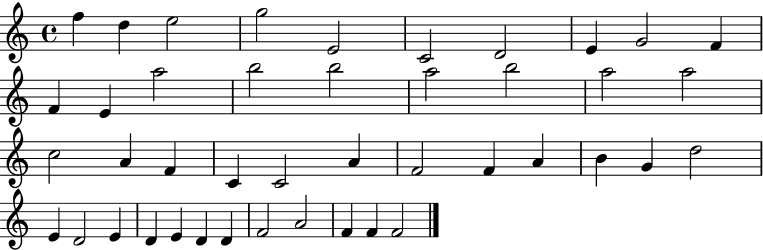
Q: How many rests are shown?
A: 0